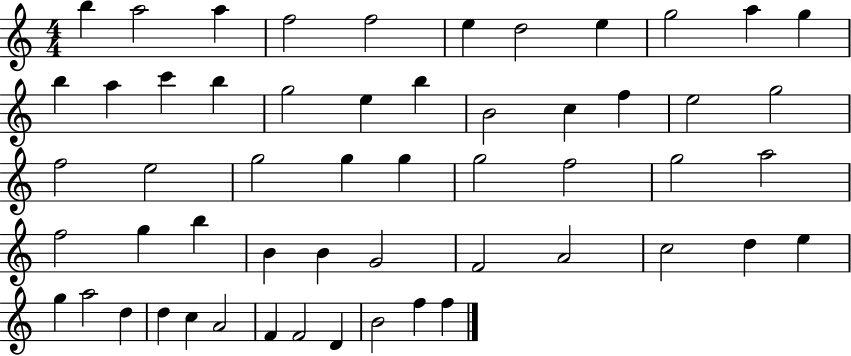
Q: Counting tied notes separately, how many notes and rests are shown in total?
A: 55